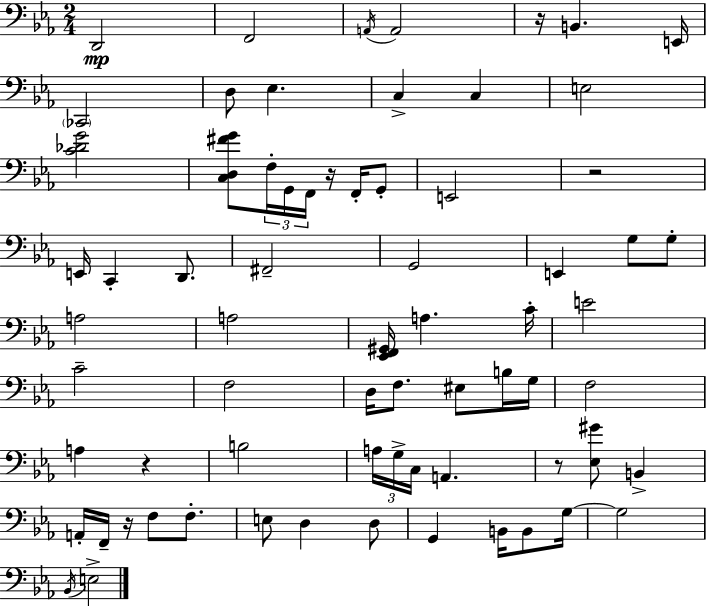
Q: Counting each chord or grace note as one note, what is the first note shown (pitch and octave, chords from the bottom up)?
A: D2